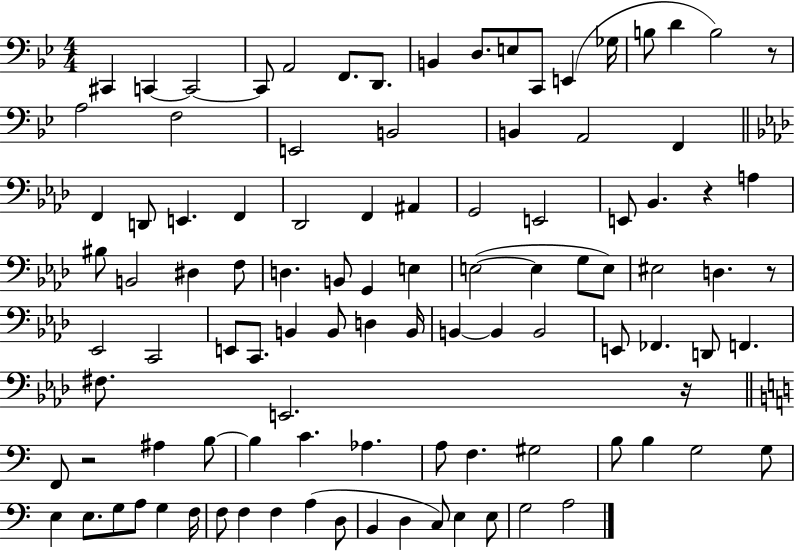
C#2/q C2/q C2/h C2/e A2/h F2/e. D2/e. B2/q D3/e. E3/e C2/e E2/q Gb3/s B3/e D4/q B3/h R/e A3/h F3/h E2/h B2/h B2/q A2/h F2/q F2/q D2/e E2/q. F2/q Db2/h F2/q A#2/q G2/h E2/h E2/e Bb2/q. R/q A3/q B#3/e B2/h D#3/q F3/e D3/q. B2/e G2/q E3/q E3/h E3/q G3/e E3/e E#3/h D3/q. R/e Eb2/h C2/h E2/e C2/e. B2/q B2/e D3/q B2/s B2/q B2/q B2/h E2/e Fb2/q. D2/e F2/q. F#3/e. E2/h. R/s F2/e R/h A#3/q B3/e B3/q C4/q. Ab3/q. A3/e F3/q. G#3/h B3/e B3/q G3/h G3/e E3/q E3/e. G3/e A3/e G3/q F3/s F3/e F3/q F3/q A3/q D3/e B2/q D3/q C3/e E3/q E3/e G3/h A3/h